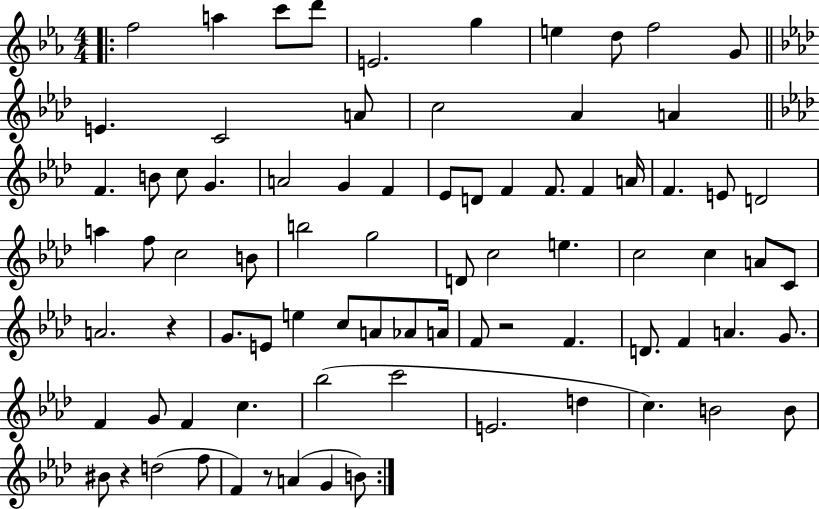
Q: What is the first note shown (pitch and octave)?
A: F5